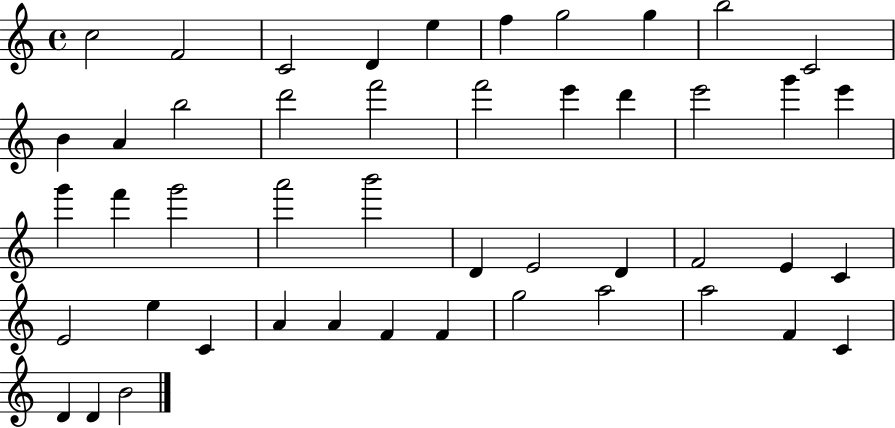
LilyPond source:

{
  \clef treble
  \time 4/4
  \defaultTimeSignature
  \key c \major
  c''2 f'2 | c'2 d'4 e''4 | f''4 g''2 g''4 | b''2 c'2 | \break b'4 a'4 b''2 | d'''2 f'''2 | f'''2 e'''4 d'''4 | e'''2 g'''4 e'''4 | \break g'''4 f'''4 g'''2 | a'''2 b'''2 | d'4 e'2 d'4 | f'2 e'4 c'4 | \break e'2 e''4 c'4 | a'4 a'4 f'4 f'4 | g''2 a''2 | a''2 f'4 c'4 | \break d'4 d'4 b'2 | \bar "|."
}